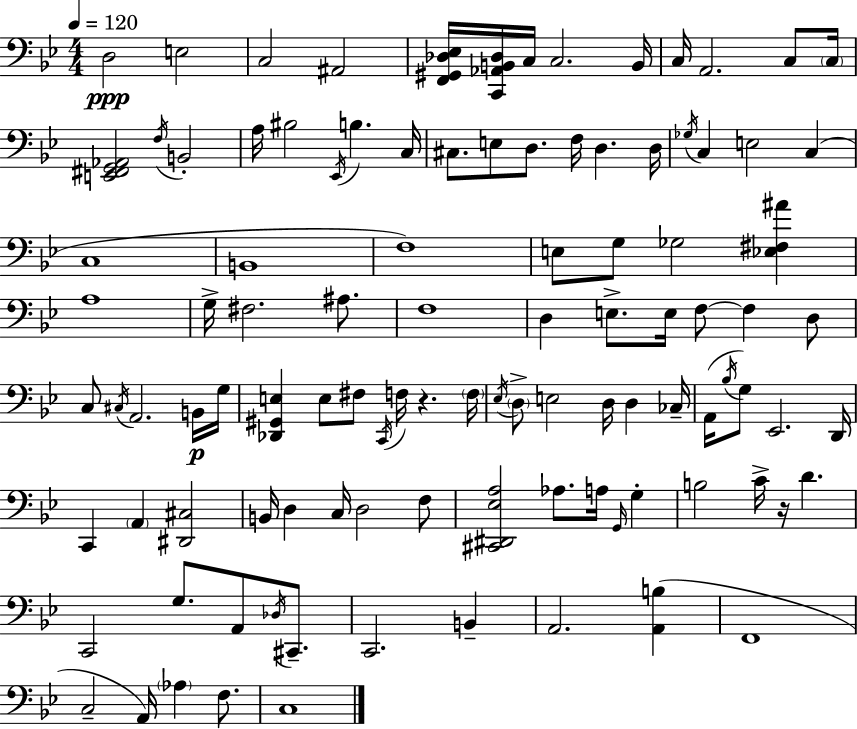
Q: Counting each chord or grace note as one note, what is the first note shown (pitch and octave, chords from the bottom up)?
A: D3